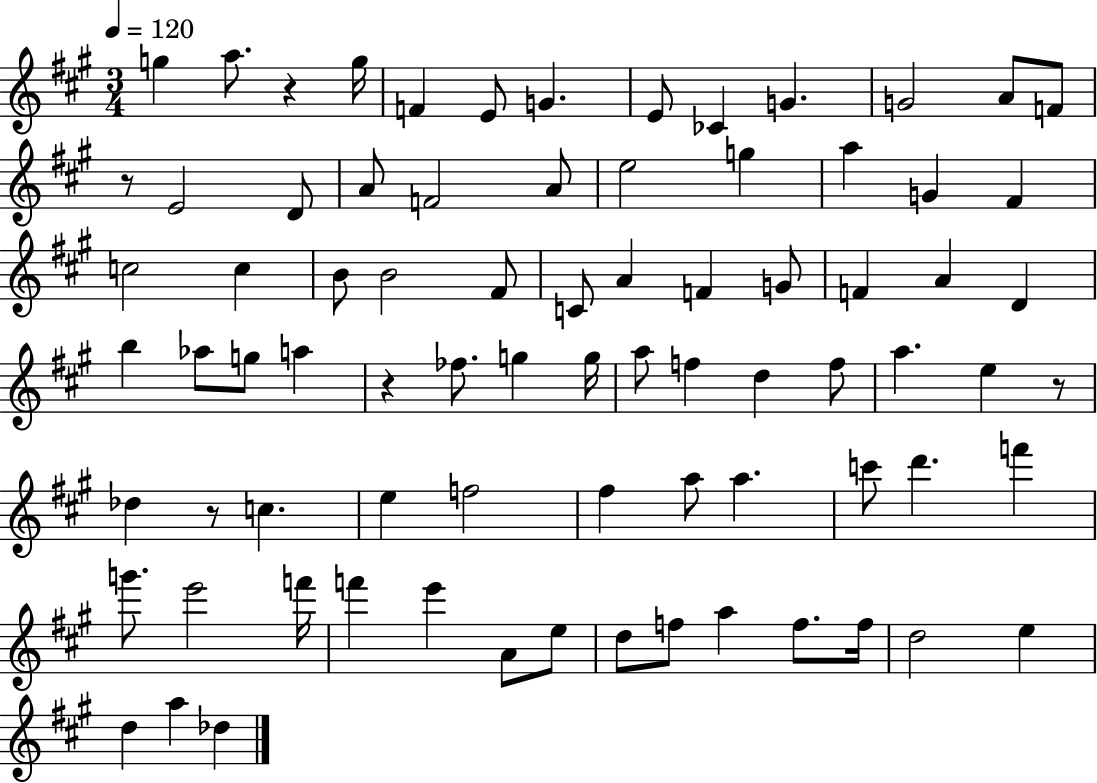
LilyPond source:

{
  \clef treble
  \numericTimeSignature
  \time 3/4
  \key a \major
  \tempo 4 = 120
  g''4 a''8. r4 g''16 | f'4 e'8 g'4. | e'8 ces'4 g'4. | g'2 a'8 f'8 | \break r8 e'2 d'8 | a'8 f'2 a'8 | e''2 g''4 | a''4 g'4 fis'4 | \break c''2 c''4 | b'8 b'2 fis'8 | c'8 a'4 f'4 g'8 | f'4 a'4 d'4 | \break b''4 aes''8 g''8 a''4 | r4 fes''8. g''4 g''16 | a''8 f''4 d''4 f''8 | a''4. e''4 r8 | \break des''4 r8 c''4. | e''4 f''2 | fis''4 a''8 a''4. | c'''8 d'''4. f'''4 | \break g'''8. e'''2 f'''16 | f'''4 e'''4 a'8 e''8 | d''8 f''8 a''4 f''8. f''16 | d''2 e''4 | \break d''4 a''4 des''4 | \bar "|."
}